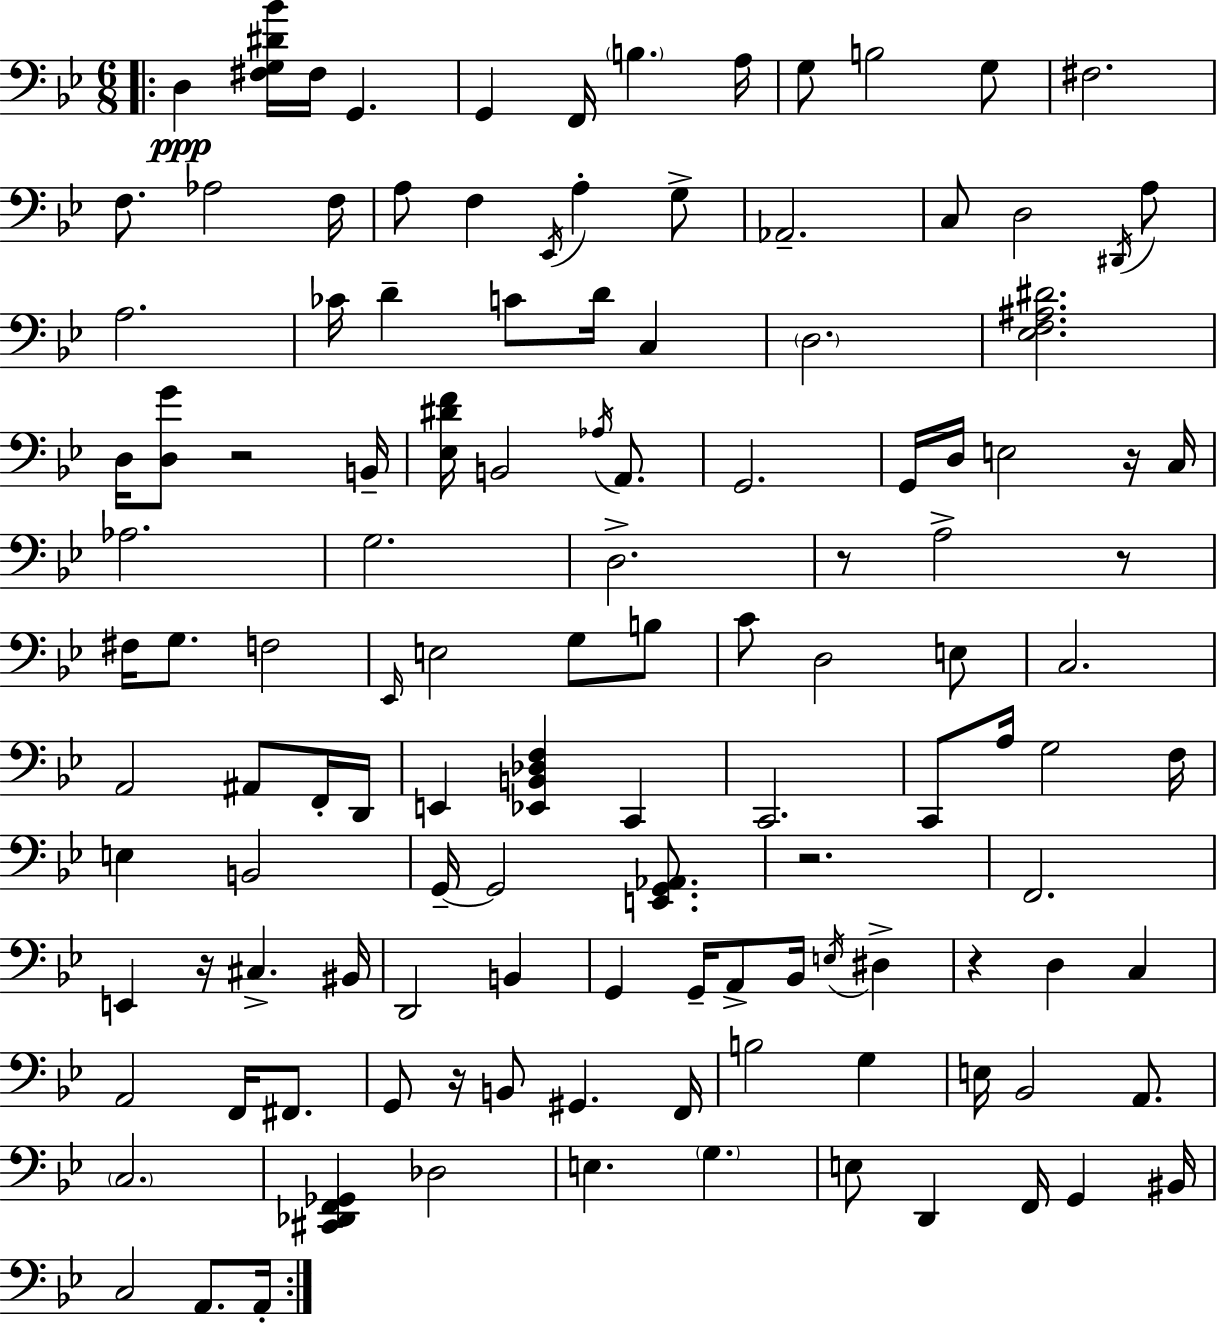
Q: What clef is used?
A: bass